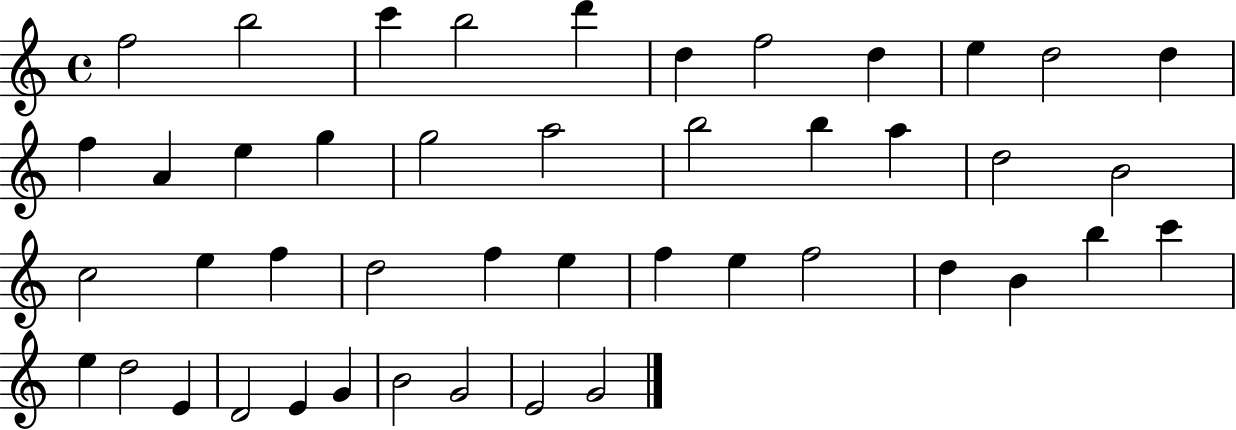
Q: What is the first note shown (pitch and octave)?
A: F5